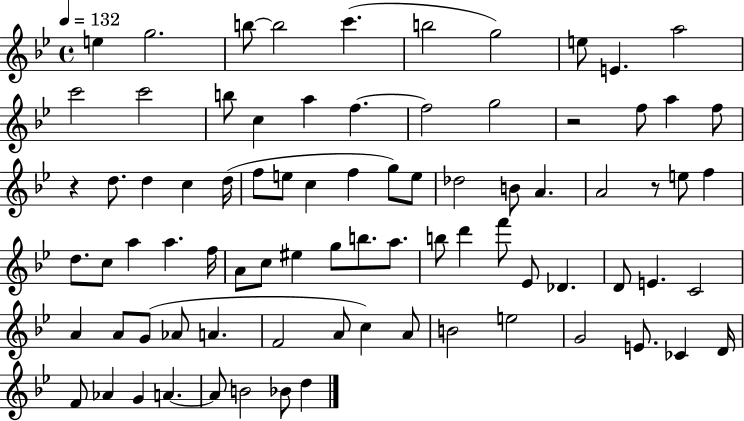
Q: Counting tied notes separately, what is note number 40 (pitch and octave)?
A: A5